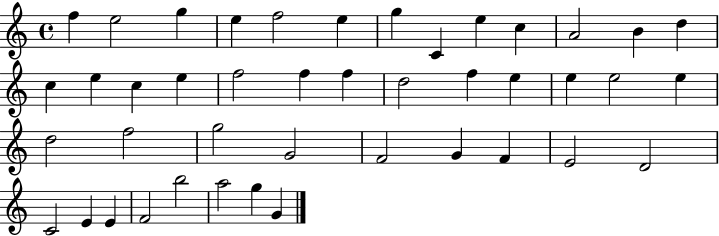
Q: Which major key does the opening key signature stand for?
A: C major